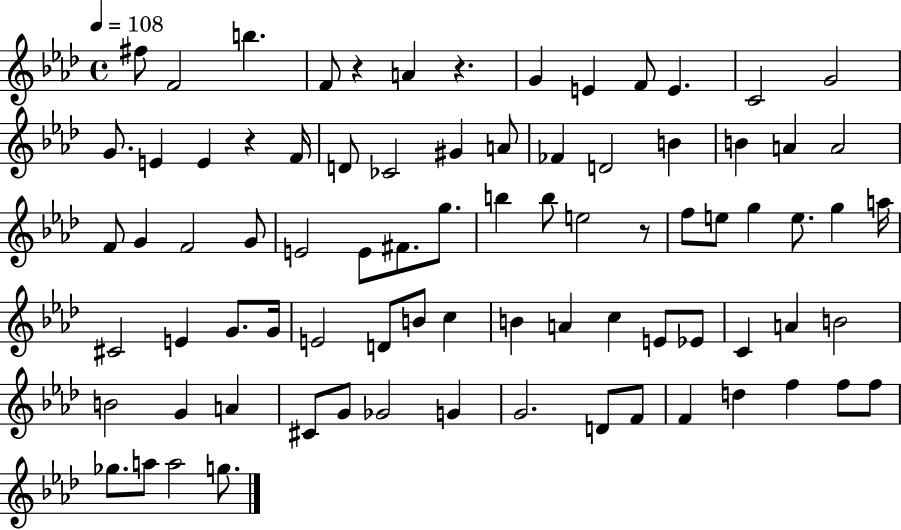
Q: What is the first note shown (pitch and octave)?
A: F#5